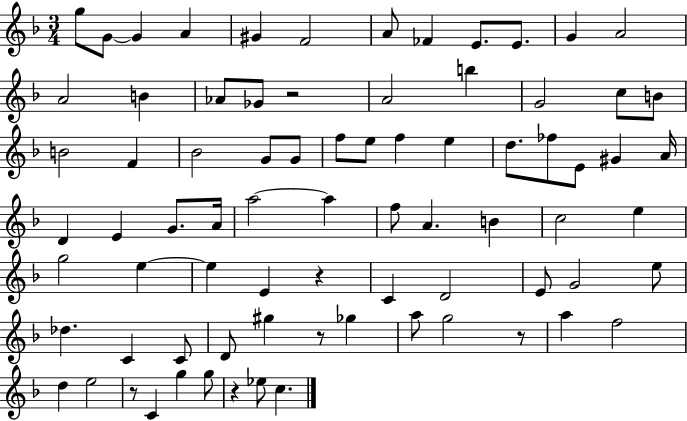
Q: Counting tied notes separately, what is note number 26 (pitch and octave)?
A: G4